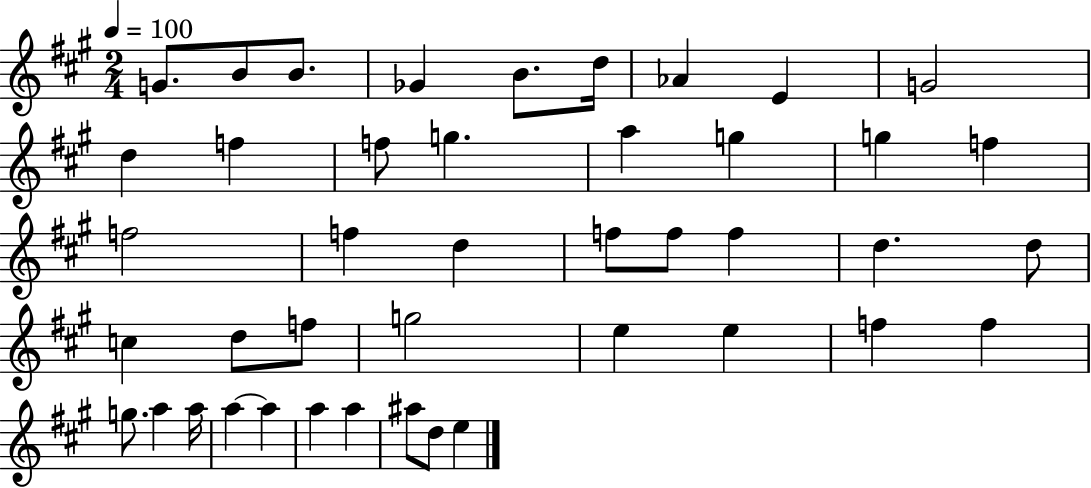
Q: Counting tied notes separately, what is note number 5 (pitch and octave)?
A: B4